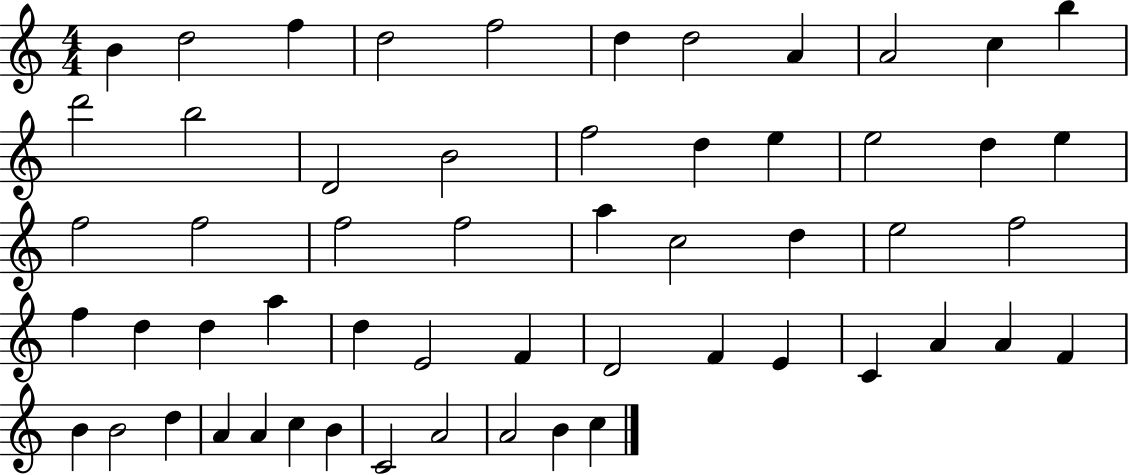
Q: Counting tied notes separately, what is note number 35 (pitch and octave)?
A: D5